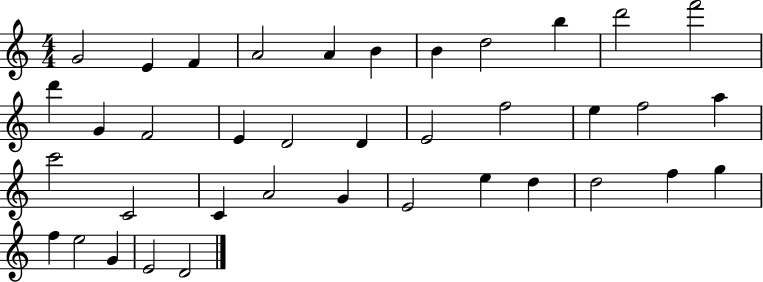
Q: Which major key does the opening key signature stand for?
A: C major